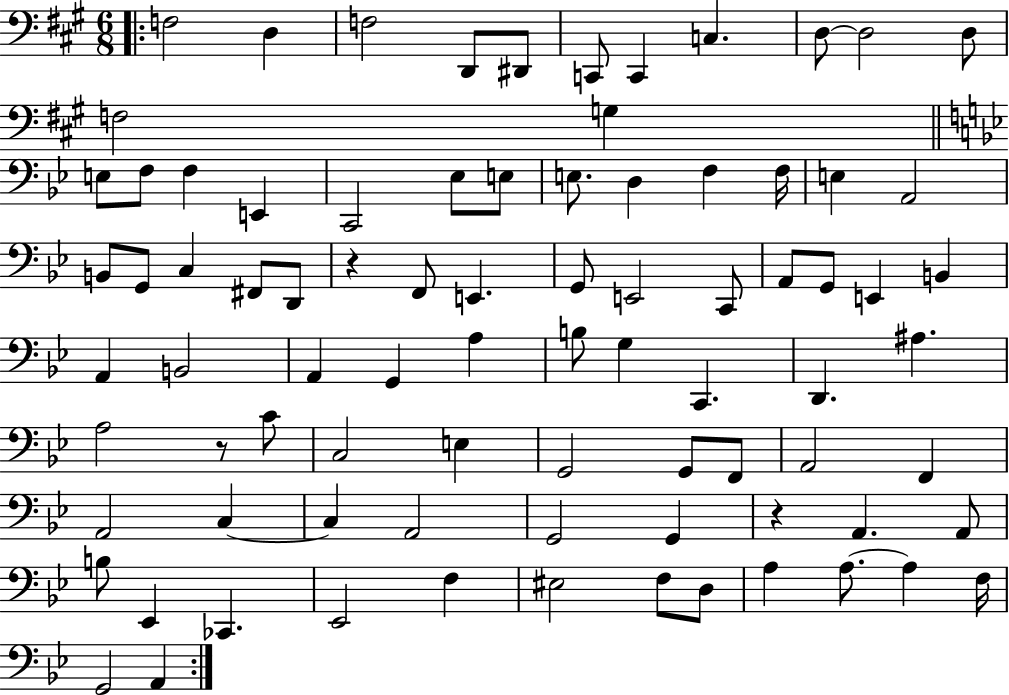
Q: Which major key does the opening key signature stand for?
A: A major